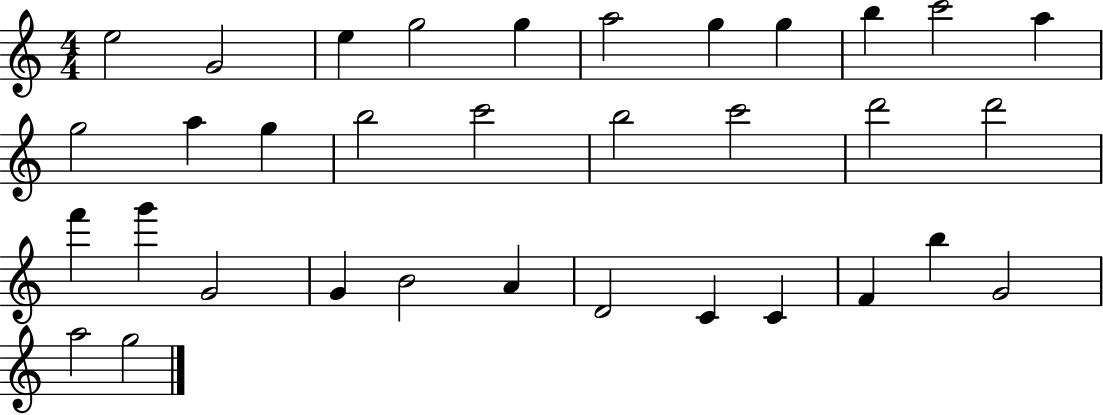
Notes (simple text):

E5/h G4/h E5/q G5/h G5/q A5/h G5/q G5/q B5/q C6/h A5/q G5/h A5/q G5/q B5/h C6/h B5/h C6/h D6/h D6/h F6/q G6/q G4/h G4/q B4/h A4/q D4/h C4/q C4/q F4/q B5/q G4/h A5/h G5/h